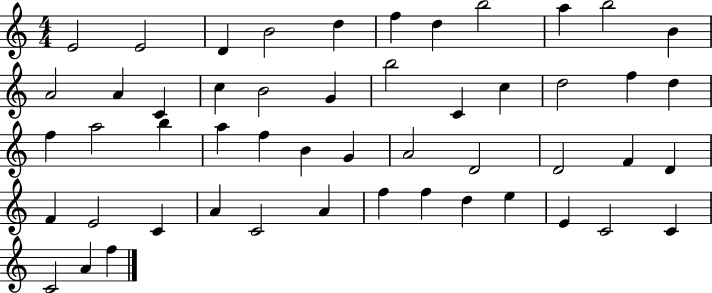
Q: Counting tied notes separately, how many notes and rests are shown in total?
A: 51